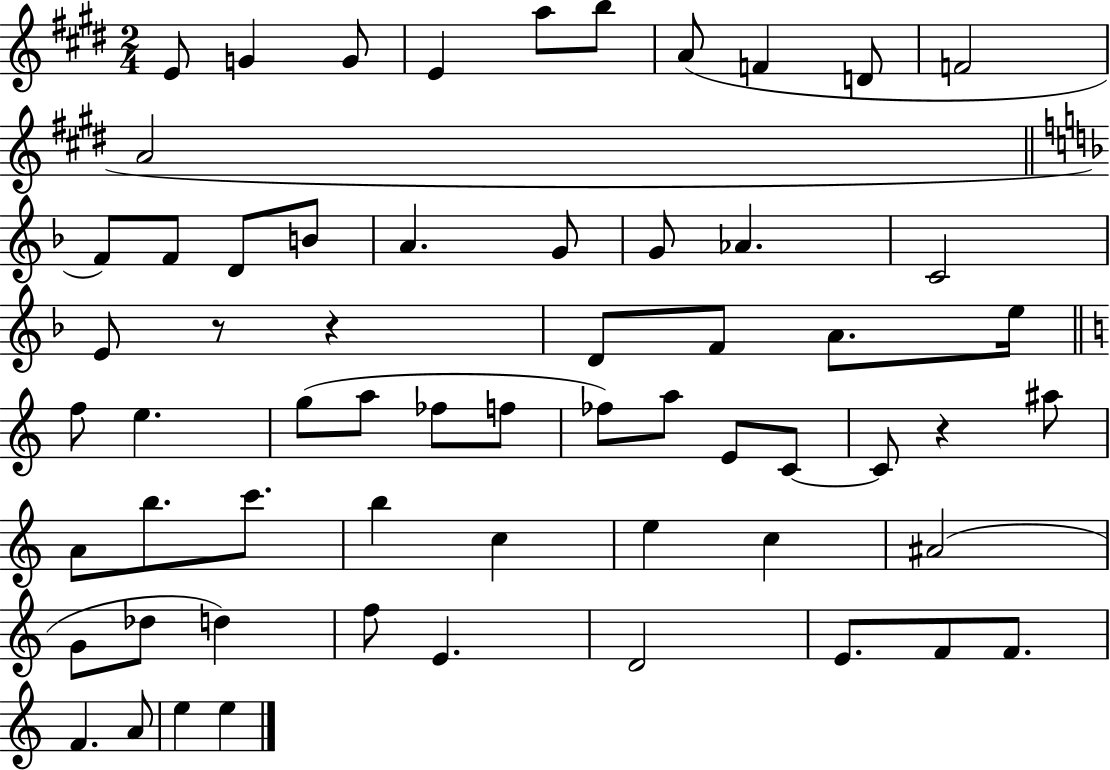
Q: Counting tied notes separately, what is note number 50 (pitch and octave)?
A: E4